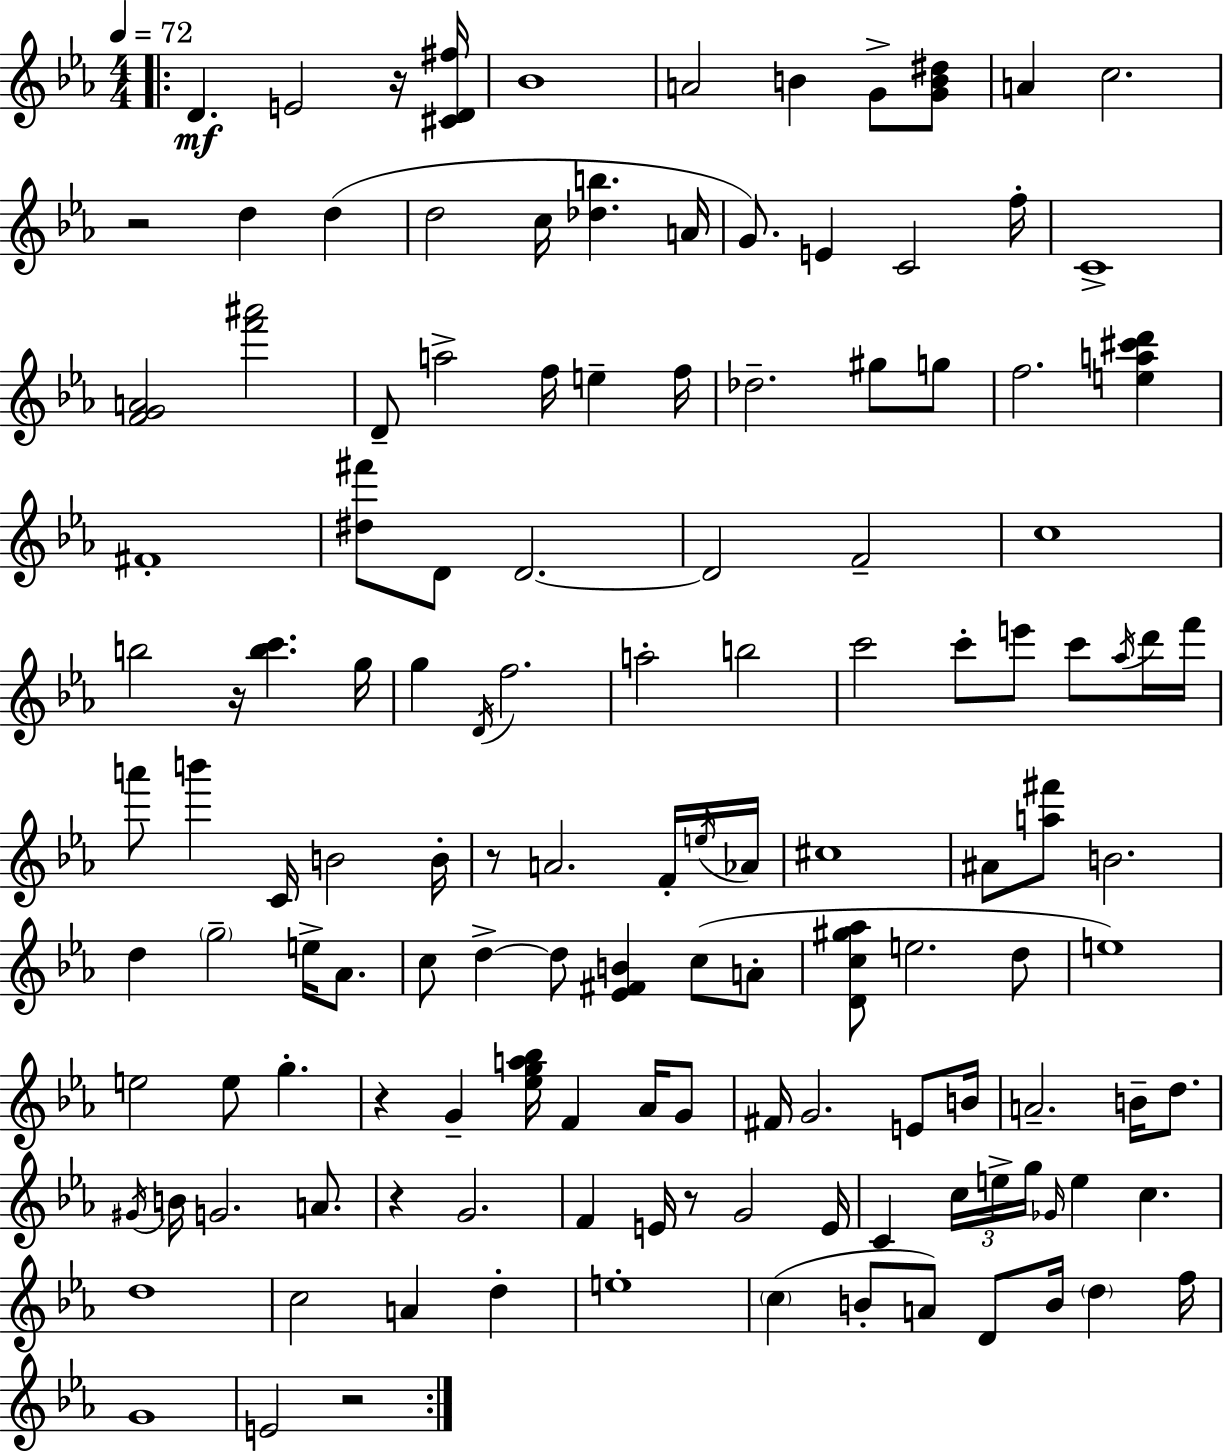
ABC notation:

X:1
T:
M:4/4
L:1/8
Q:1/4=72
K:Cm
|: !mf!D3 =E4 z/2 [^CD^f]/2 | B8 | =A4 =B2 !accent!G [G=B^d] | =A2 c6 |
z4 d2 (d2 | d4 c/2 [_d=b]3 =A/2 | G3/2) =E2 C4 .f/2 | !accent!C8 |
[FG=A]4 [f'^a']4 | !tenuto!D !accent!=a4 f/2 !tenuto!=e2 f/2 | !tenuto!_d6 ^g =g | f6 [=e=a^c'd']2 |
.^F8 | [^d^f'] =D =D6- | D4 !tenuto!F4 | c8 |
=b4 z/2 [=bc']3 g/2 | g2 {/D/2} f6 | .=a4 =b4 | c'4 .c' =e' c' {/a/2} d'/2 f'/2 |
=a' =b'2 C/2 =B4 .=B/2 | z =A6 .F/2 {/=e/2} _A/2 | ^c8 | ^A [=a^f'] =B6 |
d2 !tenuto!g4 !accent!=e/2 A3/2 | c !accent!d2- d [E^F=B]2 (c .=A | [Dc^ga] =e6 d | =e8) |
=e4 =e .g3 | z2 !tenuto!G2 [eg=ab]/2 F2 _A/2 G | ^F/2 G6 =E =B/2 | !tenuto!=A6 !tenuto!=B/2 d3/2 |
{/^G/2} =B/2 =G6 =A3/2 | z2 G6 | F2 =E/2 z G4 =E/2 | C2 (3c/2 !accent!=e/2 g/2 {_G/2} =e2 c3 |
d8 | c4 =A2 .d2 | .=e8 | (c2 .=B =A) D =B/2 d2 f/2 |
G8 | =E4 z4 :|